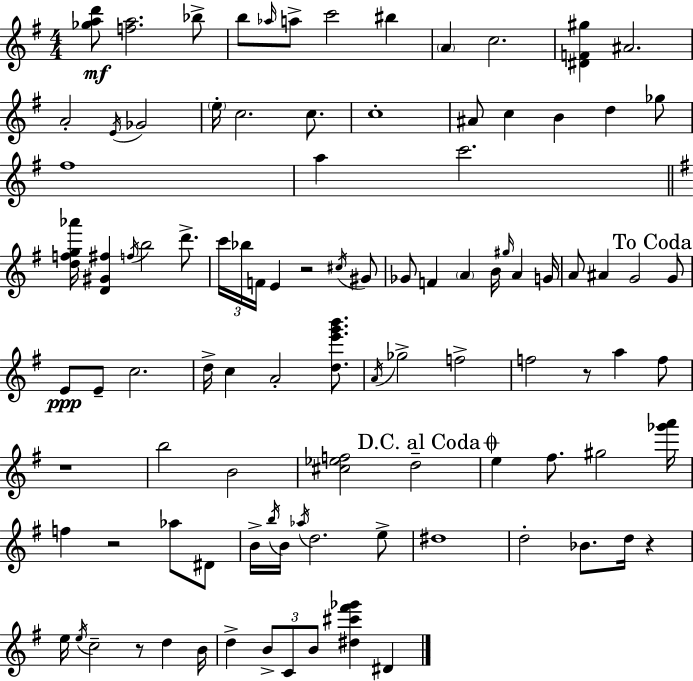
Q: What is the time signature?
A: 4/4